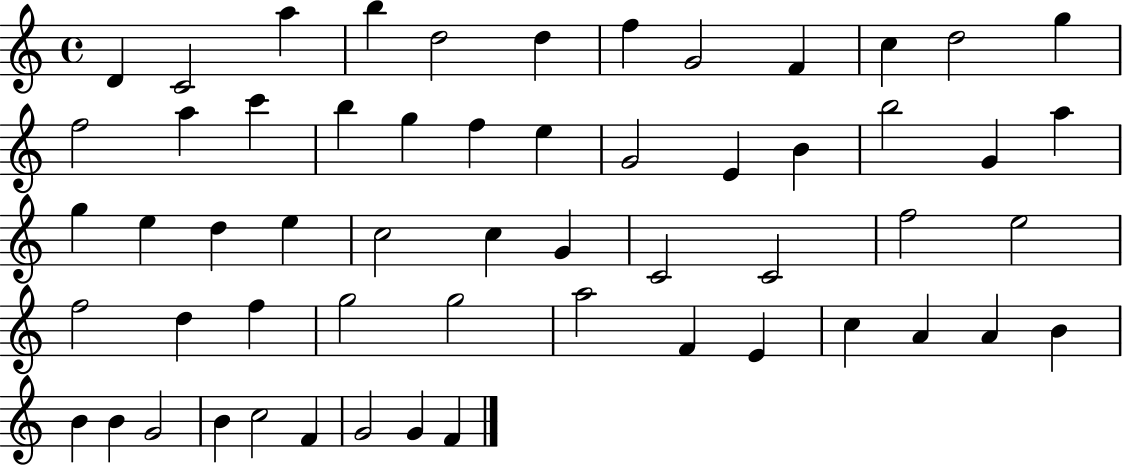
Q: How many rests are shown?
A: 0